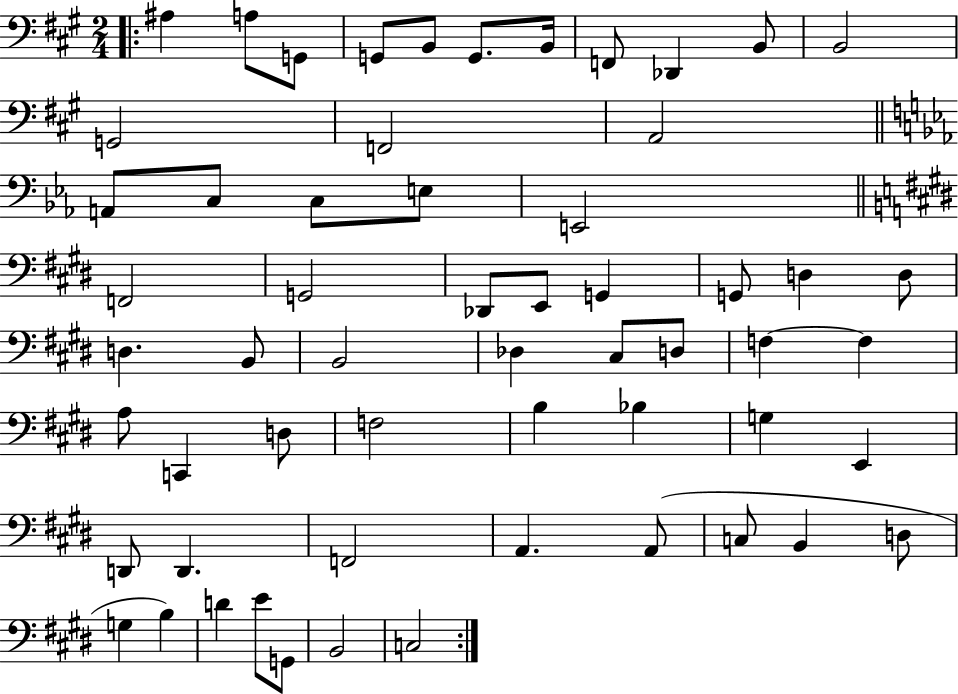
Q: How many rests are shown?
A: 0